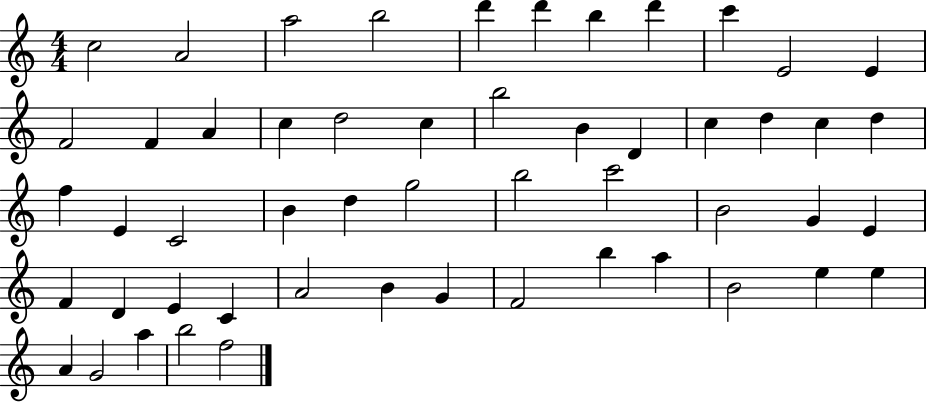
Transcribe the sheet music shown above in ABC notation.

X:1
T:
M:4/4
L:1/8
K:C
c4 A4 | a4 b4 | d'2 d'2 b2 d'2 | c'2 E4 E2 |
F4 F2 A2 | c2 d4 c2 | b4 B2 D2 | c2 d2 c2 d2 |
f2 E2 C4 | B2 d2 g4 | b4 c'4 | B4 G2 E2 |
F2 D2 E2 C2 | A4 B2 G2 | F4 b2 a2 | B4 e2 e2 |
A2 G4 a2 | b4 f4 |]